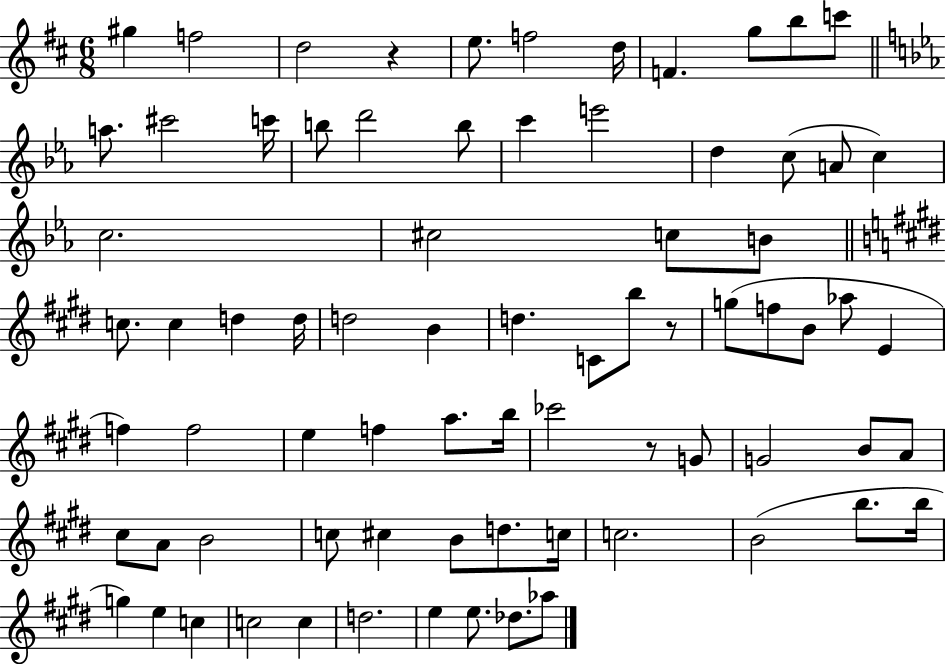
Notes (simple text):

G#5/q F5/h D5/h R/q E5/e. F5/h D5/s F4/q. G5/e B5/e C6/e A5/e. C#6/h C6/s B5/e D6/h B5/e C6/q E6/h D5/q C5/e A4/e C5/q C5/h. C#5/h C5/e B4/e C5/e. C5/q D5/q D5/s D5/h B4/q D5/q. C4/e B5/e R/e G5/e F5/e B4/e Ab5/e E4/q F5/q F5/h E5/q F5/q A5/e. B5/s Cb6/h R/e G4/e G4/h B4/e A4/e C#5/e A4/e B4/h C5/e C#5/q B4/e D5/e. C5/s C5/h. B4/h B5/e. B5/s G5/q E5/q C5/q C5/h C5/q D5/h. E5/q E5/e. Db5/e. Ab5/e